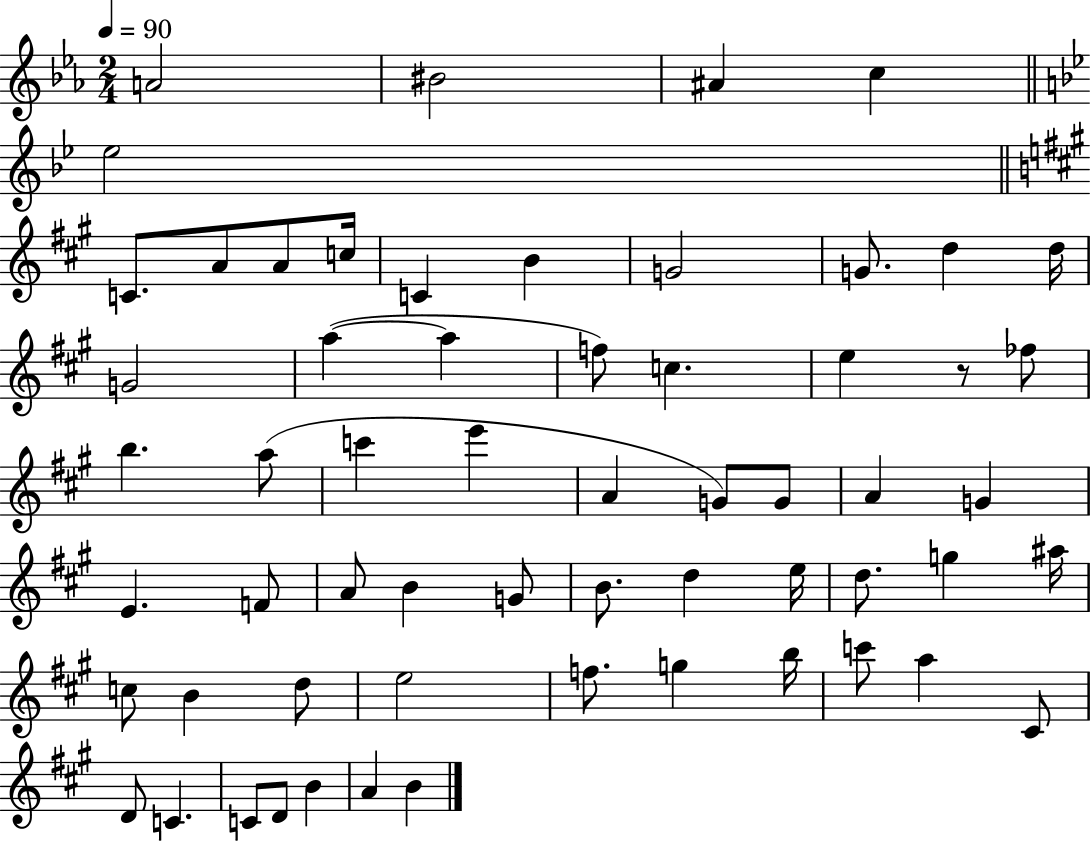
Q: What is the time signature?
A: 2/4